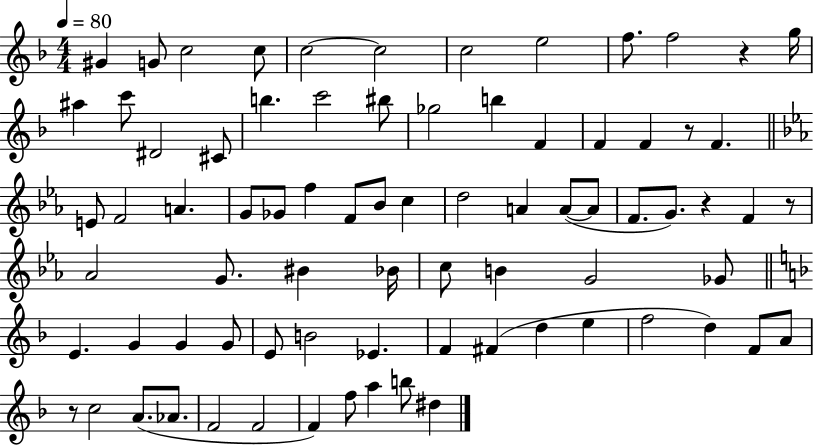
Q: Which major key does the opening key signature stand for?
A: F major